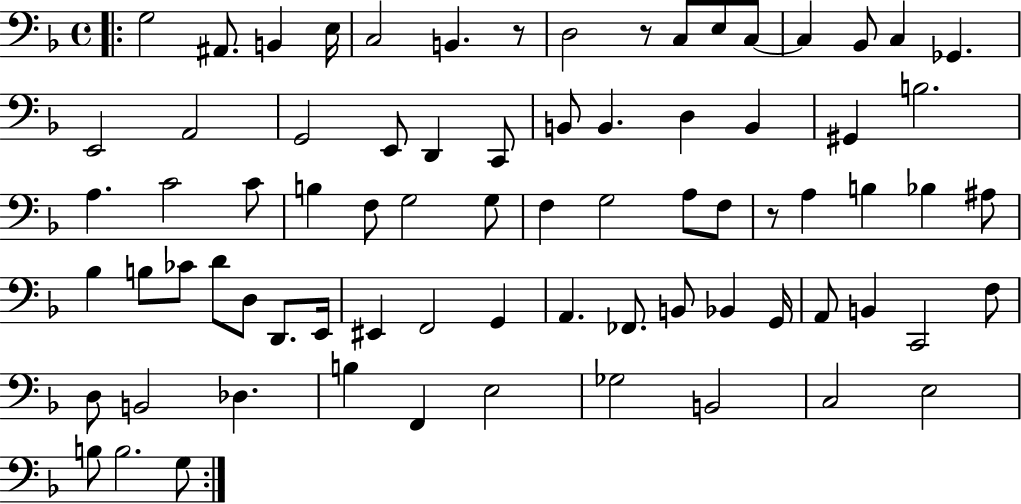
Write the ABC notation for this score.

X:1
T:
M:C
L:1/8
K:F clef=bass
|: G,4 ^A,,3/2 =B,,2 E,/2 | C,4 =B,,3 z | D,4 z C, E, C,- | C,2 B,, C,2 _G,,3 |
E,,4 A,,4 | G,,4 E,, D,,2 C,, | =B,, =B,,3 D,2 =B,,2 | ^G,,2 =B,6 |
A,3 C4 C | =B,2 F, G,4 G, | F,2 G,4 A, F, | z A,2 =B,2 _B,2 ^A, |
B,2 =B, _C D D, D,,3/2 E,,/2 | ^E,,2 F,,4 G,,2 | A,,3 _F,,3/2 =B,, _B,,2 G,,/2 | A,, =B,,2 C,,4 F, |
D, =B,,4 _D,3 | =B,2 F,,2 E,4 | _G,4 =B,,4 | C,4 E,4 |
=B, =B,6 G, :|